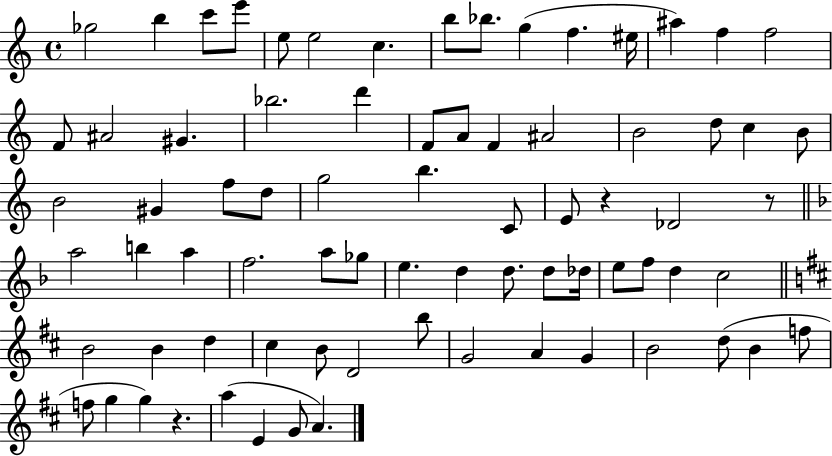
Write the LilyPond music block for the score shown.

{
  \clef treble
  \time 4/4
  \defaultTimeSignature
  \key c \major
  ges''2 b''4 c'''8 e'''8 | e''8 e''2 c''4. | b''8 bes''8. g''4( f''4. eis''16 | ais''4) f''4 f''2 | \break f'8 ais'2 gis'4. | bes''2. d'''4 | f'8 a'8 f'4 ais'2 | b'2 d''8 c''4 b'8 | \break b'2 gis'4 f''8 d''8 | g''2 b''4. c'8 | e'8 r4 des'2 r8 | \bar "||" \break \key f \major a''2 b''4 a''4 | f''2. a''8 ges''8 | e''4. d''4 d''8. d''8 des''16 | e''8 f''8 d''4 c''2 | \break \bar "||" \break \key d \major b'2 b'4 d''4 | cis''4 b'8 d'2 b''8 | g'2 a'4 g'4 | b'2 d''8( b'4 f''8 | \break f''8 g''4 g''4) r4. | a''4( e'4 g'8 a'4.) | \bar "|."
}